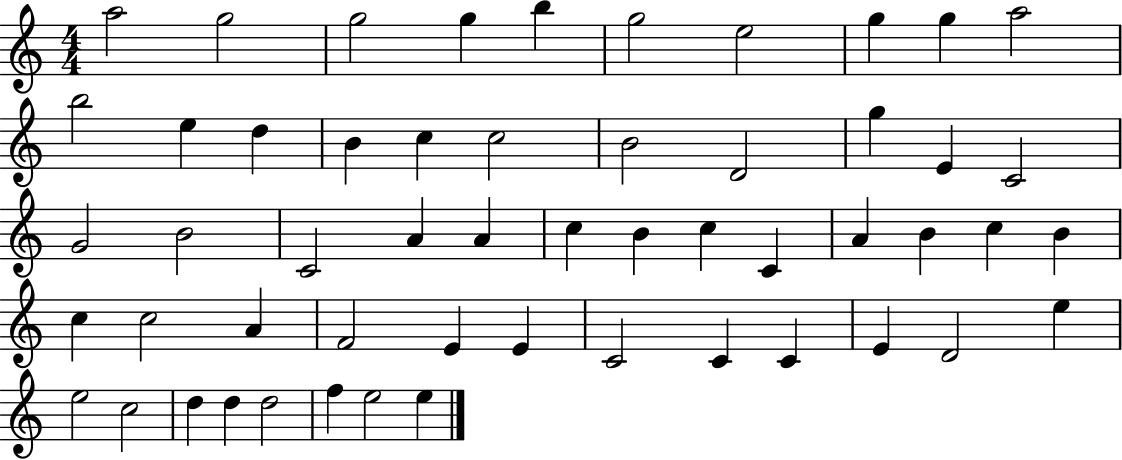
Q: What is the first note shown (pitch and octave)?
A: A5